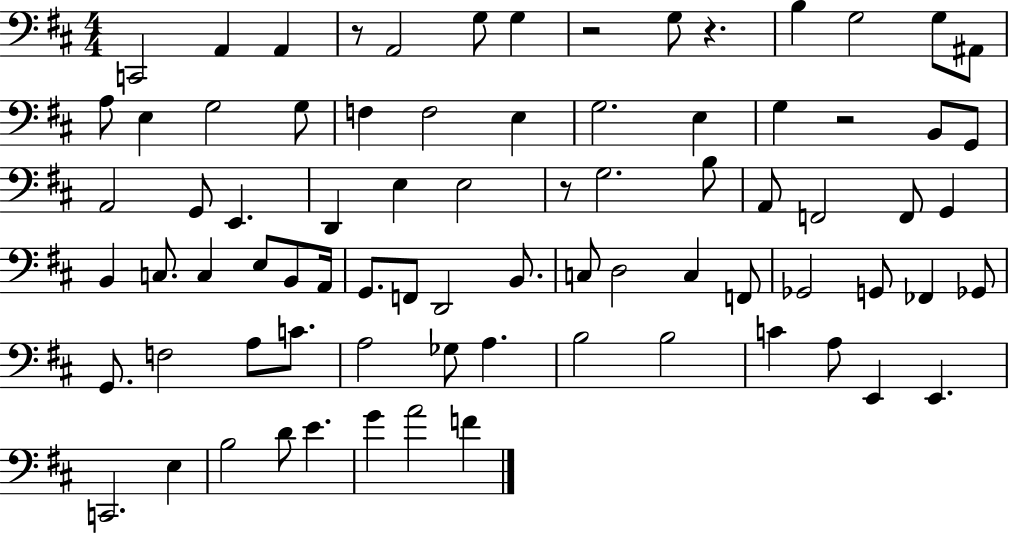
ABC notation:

X:1
T:
M:4/4
L:1/8
K:D clef=bass
=C,,4 A,,2 A,,2 | z A,,4 G, G,2 | z4 G, z3 | B,2 G,4 G, ^A,, |
A, E,2 G,4 G, | =F,2 =F,4 E,2 | G,6 E,2 | G,2 z4 B,, G,, |
A,,4 G,, E,,3 | D,,2 E,2 E,4 | z G,6 B, | A,, =F,,4 =F,, G,,2 |
B,,2 =C,3/2 =C,2 E, B,, A,,/2 | G,,3/2 =F,, D,,4 B,,3/2 | =C, D,4 =C,2 =F,, | _G,,4 =G,, _F,,2 _G,, |
G,,3/2 =F,4 A, =C3/2 | A,4 _G, A,3 | B,4 B,4 | =C2 A, E,,2 E,,3 |
=C,,6 E,2 | B,4 D E3 | G2 A4 =F2 |]